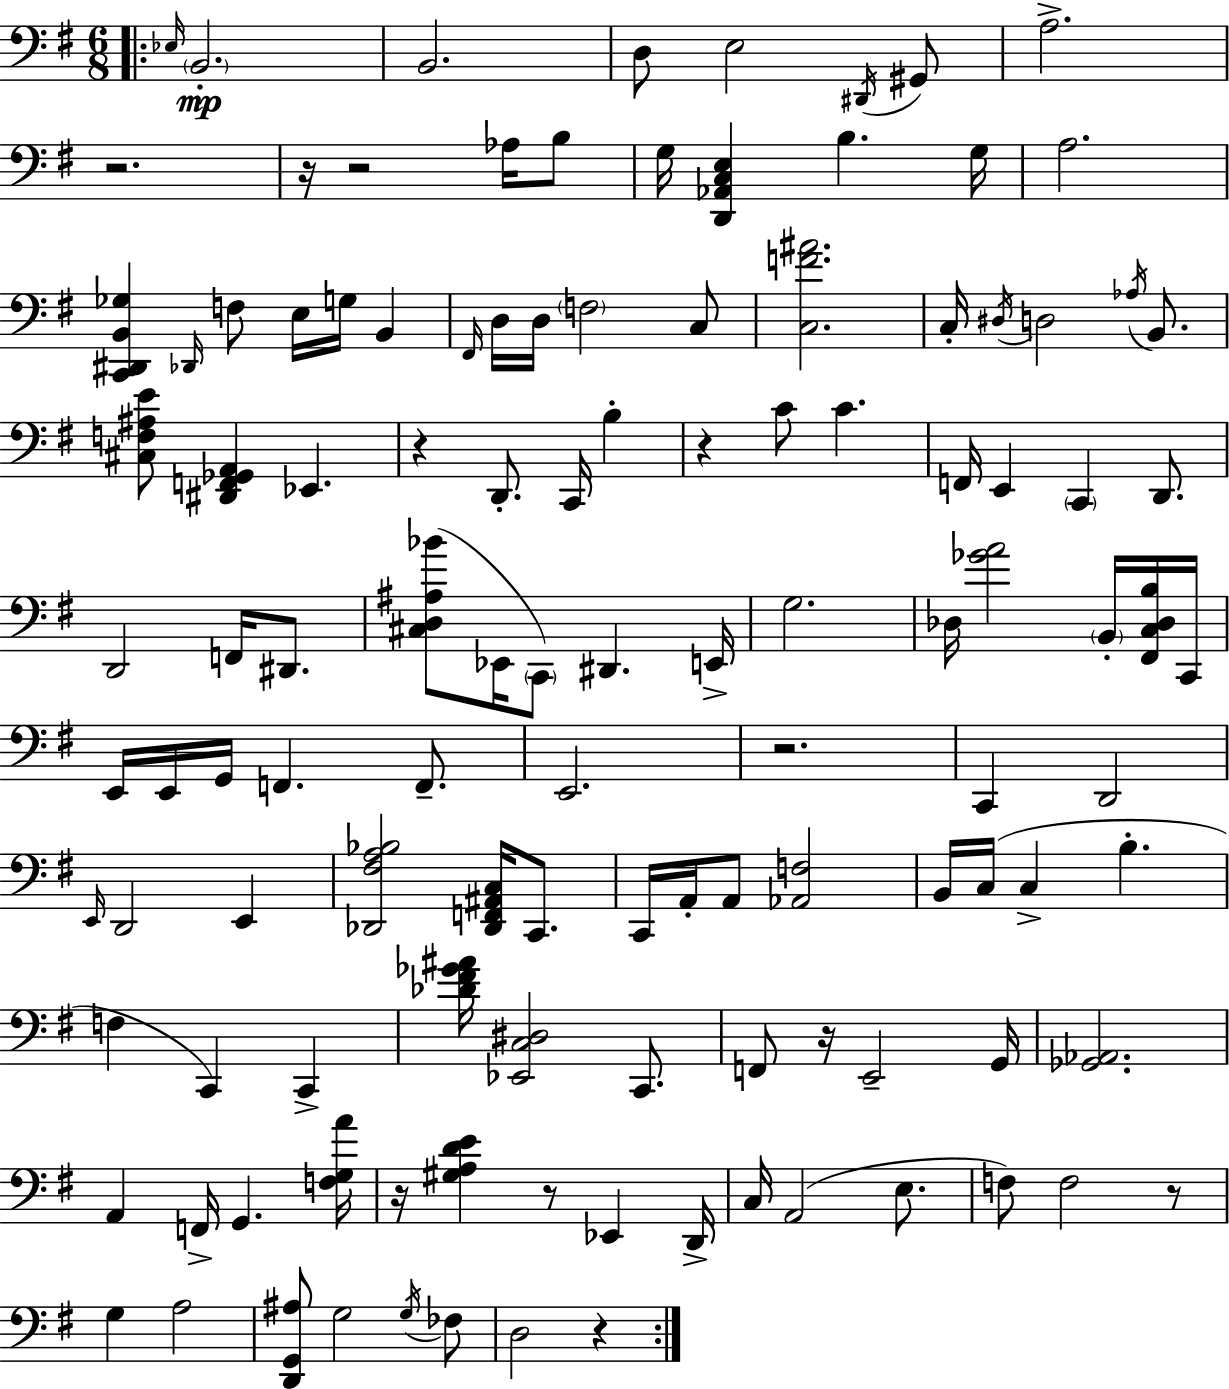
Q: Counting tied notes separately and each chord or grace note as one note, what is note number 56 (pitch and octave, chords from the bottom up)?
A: B2